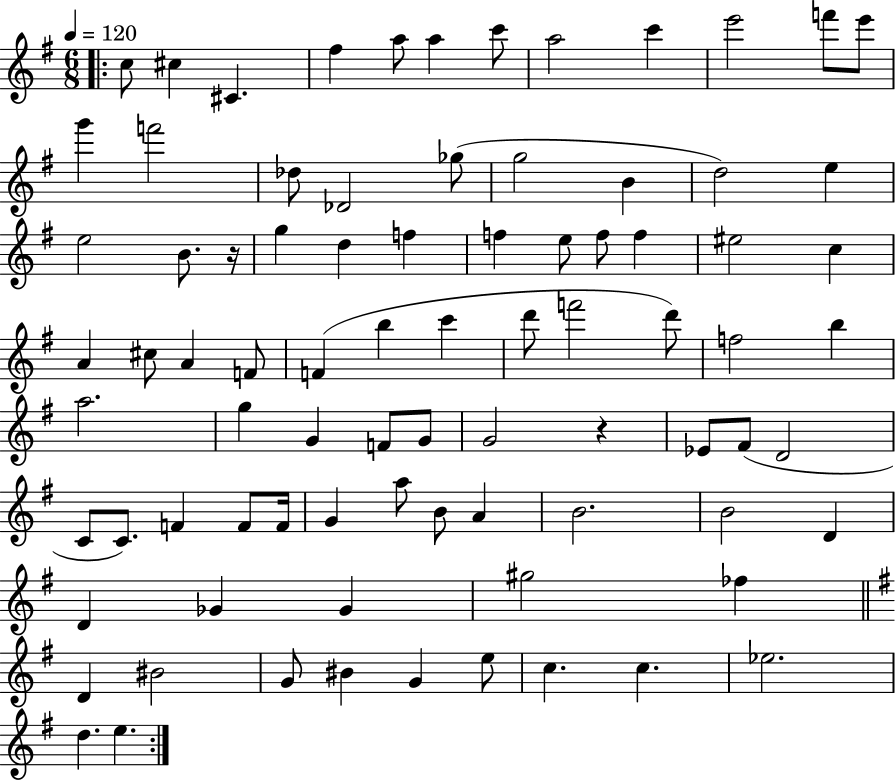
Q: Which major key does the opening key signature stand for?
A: G major